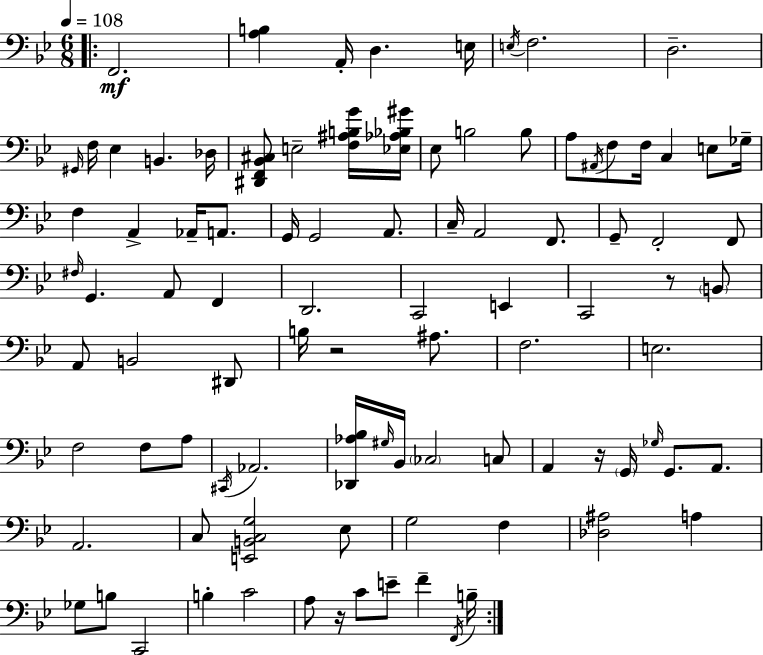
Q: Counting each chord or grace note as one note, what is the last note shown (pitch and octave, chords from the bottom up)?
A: B3